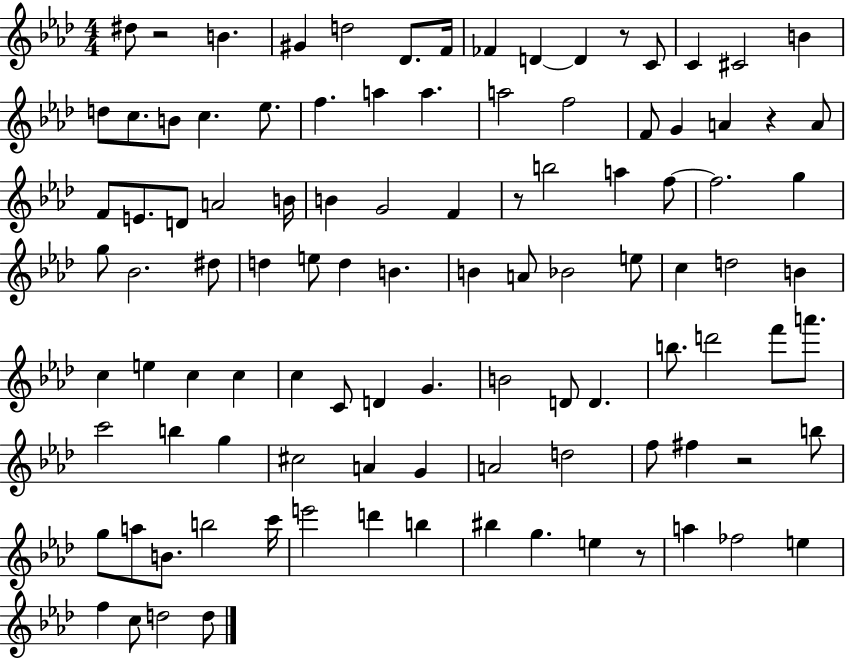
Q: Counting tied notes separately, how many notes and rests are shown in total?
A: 104